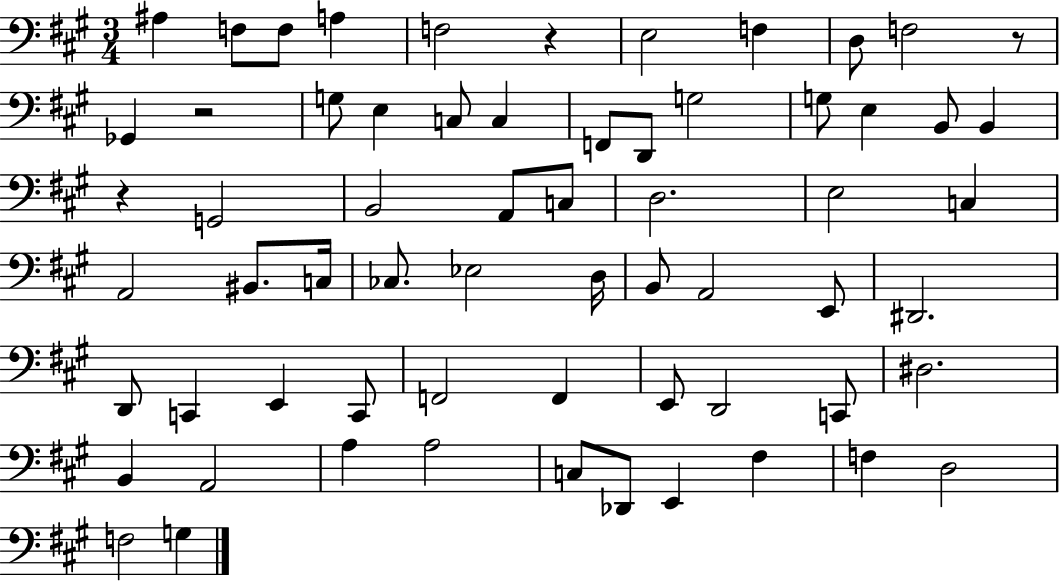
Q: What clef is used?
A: bass